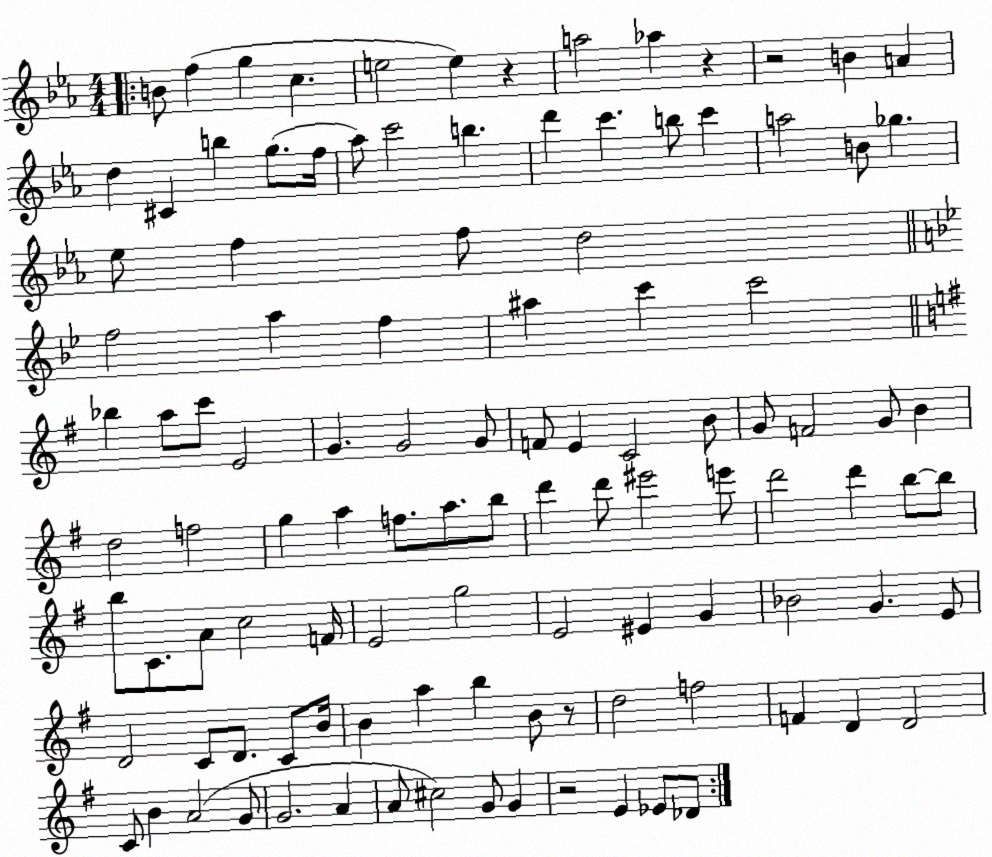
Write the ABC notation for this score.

X:1
T:
M:4/4
L:1/8
K:Eb
|: =B (f2 g2 c3 | =e4 =e2) z2 | =a4 _a2 z2 | z4 =B2 =A2 |
d2 ^C2 =b2 (g3/2 f/2 | a) c'4 =b3 | d'2 c'3 =b c'2 | =a4 =B _g3 |
e f2 f d4 ||
K:Bb
f4 a2 f2 | ^a2 c'2 c'4 ||
K:Em
_b2 a c' E4 | G3 G4 G | =F E2 C4 B | G =F4 G B2 |
d4 =f4 | g2 a2 =f3/2 a3/2 b | d'2 d' ^e'4 =e' | d'4 d'2 b- b |
b C3/2 A c4 =F/2 | E4 g4 | E4 ^E2 G2 | _B4 G3 E |
D4 C D3/2 C B/2 | B2 a2 b2 B z | d4 =f4 | =F2 D2 D4 |
C B2 (A4 G | G6 A2 | A ^c4) G G2 | z4 E2 _E _D :|